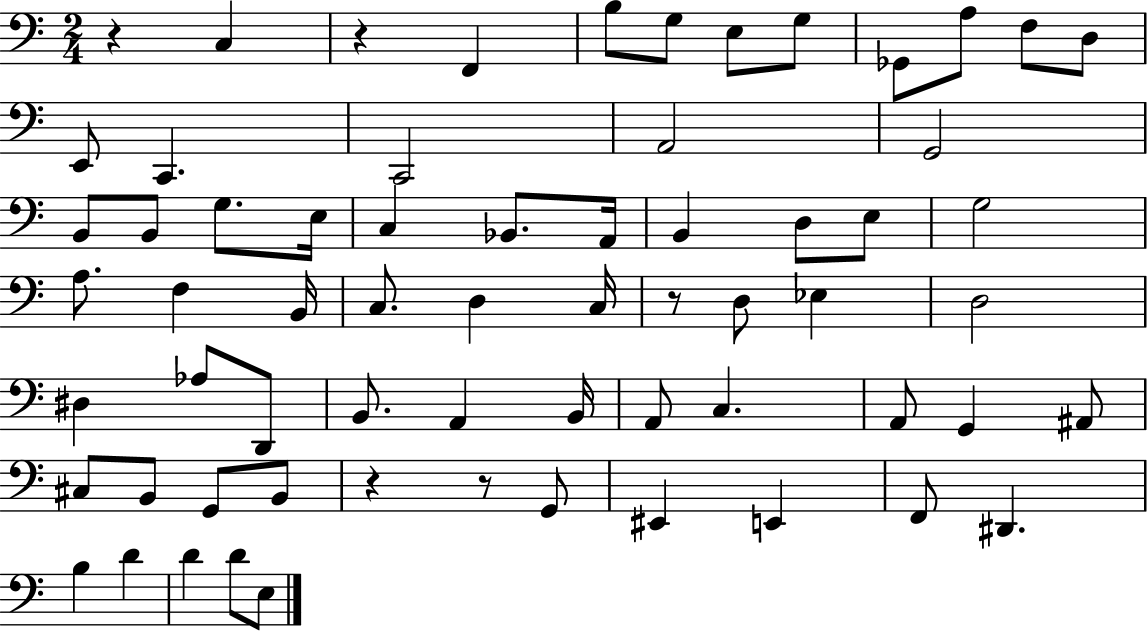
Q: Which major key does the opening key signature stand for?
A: C major